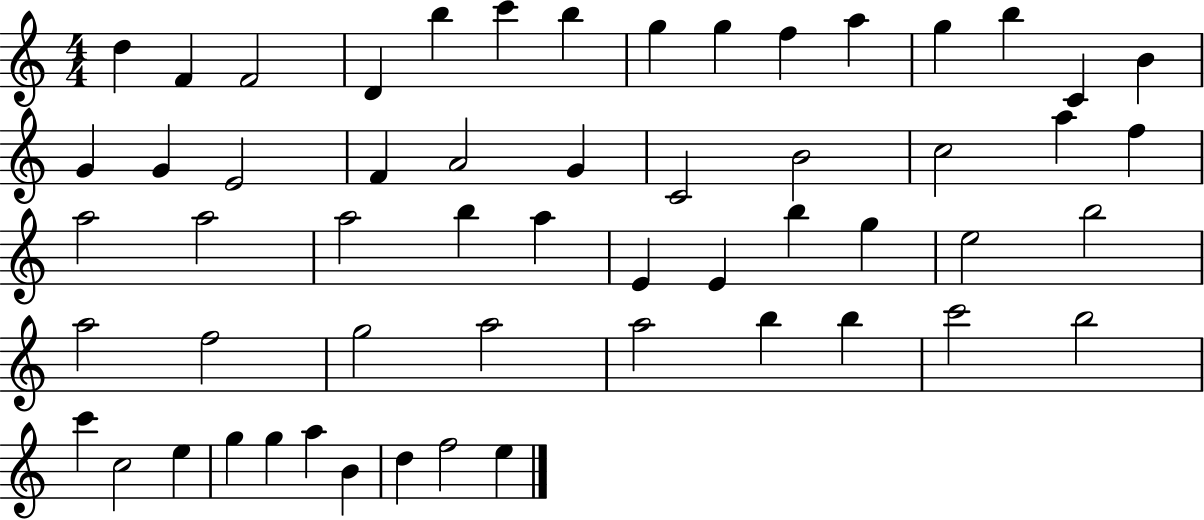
D5/q F4/q F4/h D4/q B5/q C6/q B5/q G5/q G5/q F5/q A5/q G5/q B5/q C4/q B4/q G4/q G4/q E4/h F4/q A4/h G4/q C4/h B4/h C5/h A5/q F5/q A5/h A5/h A5/h B5/q A5/q E4/q E4/q B5/q G5/q E5/h B5/h A5/h F5/h G5/h A5/h A5/h B5/q B5/q C6/h B5/h C6/q C5/h E5/q G5/q G5/q A5/q B4/q D5/q F5/h E5/q